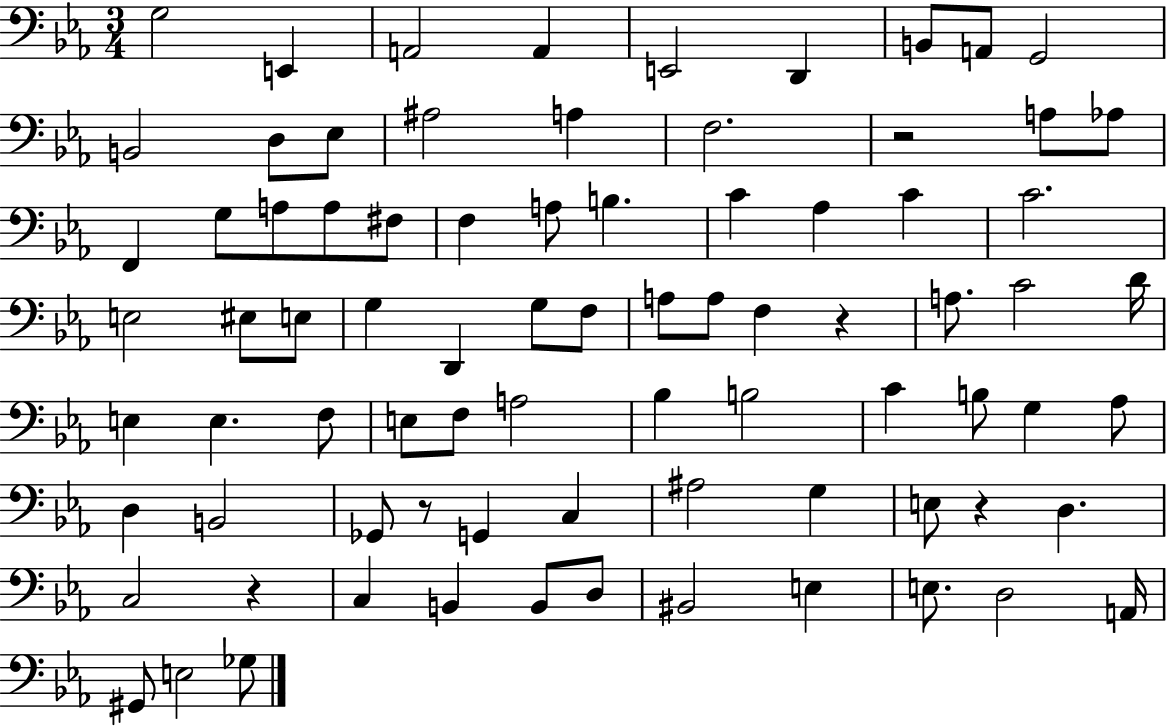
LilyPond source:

{
  \clef bass
  \numericTimeSignature
  \time 3/4
  \key ees \major
  g2 e,4 | a,2 a,4 | e,2 d,4 | b,8 a,8 g,2 | \break b,2 d8 ees8 | ais2 a4 | f2. | r2 a8 aes8 | \break f,4 g8 a8 a8 fis8 | f4 a8 b4. | c'4 aes4 c'4 | c'2. | \break e2 eis8 e8 | g4 d,4 g8 f8 | a8 a8 f4 r4 | a8. c'2 d'16 | \break e4 e4. f8 | e8 f8 a2 | bes4 b2 | c'4 b8 g4 aes8 | \break d4 b,2 | ges,8 r8 g,4 c4 | ais2 g4 | e8 r4 d4. | \break c2 r4 | c4 b,4 b,8 d8 | bis,2 e4 | e8. d2 a,16 | \break gis,8 e2 ges8 | \bar "|."
}